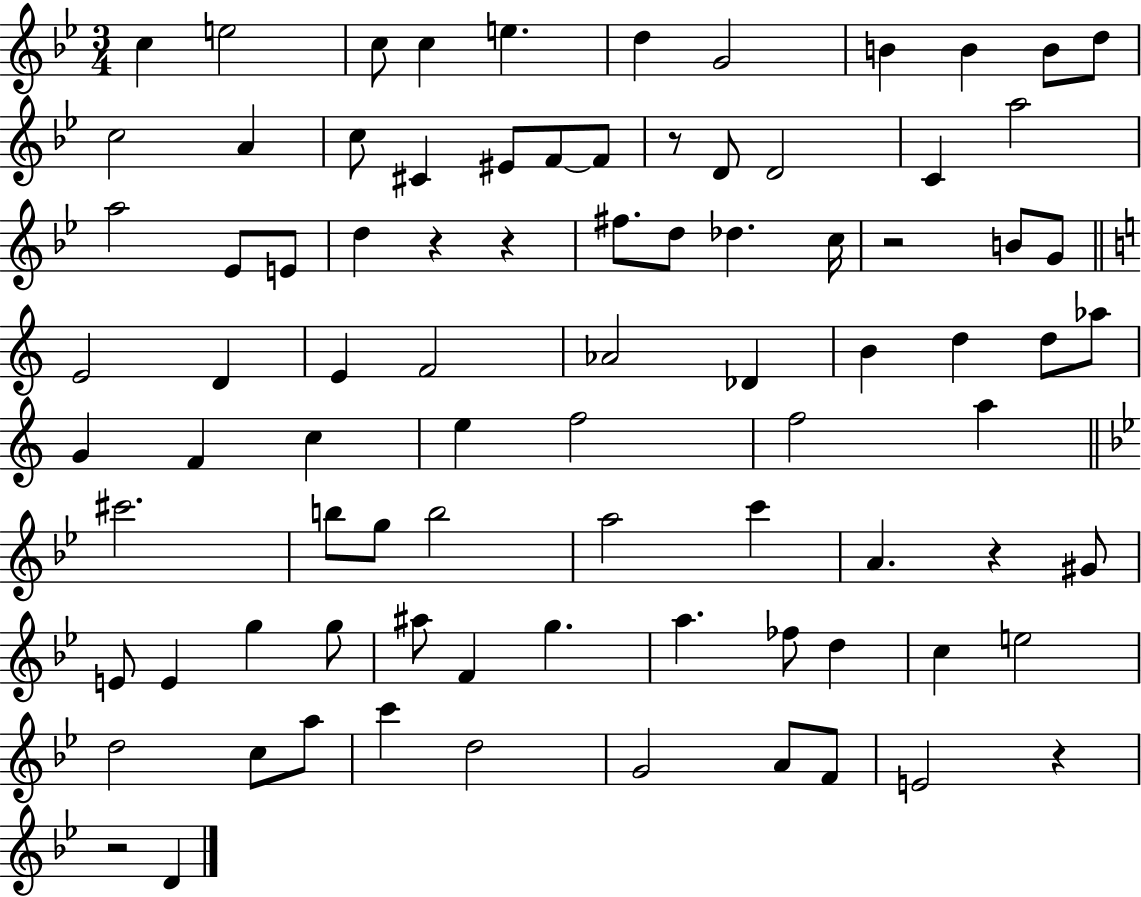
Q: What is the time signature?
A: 3/4